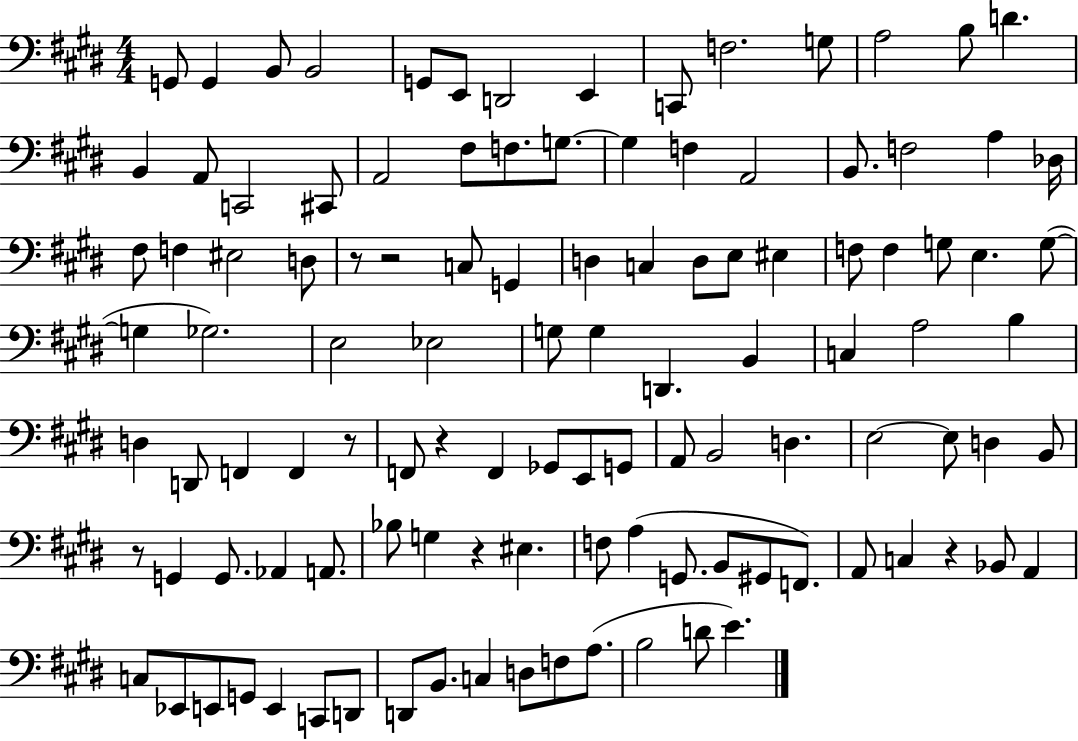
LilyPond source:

{
  \clef bass
  \numericTimeSignature
  \time 4/4
  \key e \major
  g,8 g,4 b,8 b,2 | g,8 e,8 d,2 e,4 | c,8 f2. g8 | a2 b8 d'4. | \break b,4 a,8 c,2 cis,8 | a,2 fis8 f8. g8.~ | g4 f4 a,2 | b,8. f2 a4 des16 | \break fis8 f4 eis2 d8 | r8 r2 c8 g,4 | d4 c4 d8 e8 eis4 | f8 f4 g8 e4. g8~( | \break g4 ges2.) | e2 ees2 | g8 g4 d,4. b,4 | c4 a2 b4 | \break d4 d,8 f,4 f,4 r8 | f,8 r4 f,4 ges,8 e,8 g,8 | a,8 b,2 d4. | e2~ e8 d4 b,8 | \break r8 g,4 g,8. aes,4 a,8. | bes8 g4 r4 eis4. | f8 a4( g,8. b,8 gis,8 f,8.) | a,8 c4 r4 bes,8 a,4 | \break c8 ees,8 e,8 g,8 e,4 c,8 d,8 | d,8 b,8. c4 d8 f8 a8.( | b2 d'8 e'4.) | \bar "|."
}